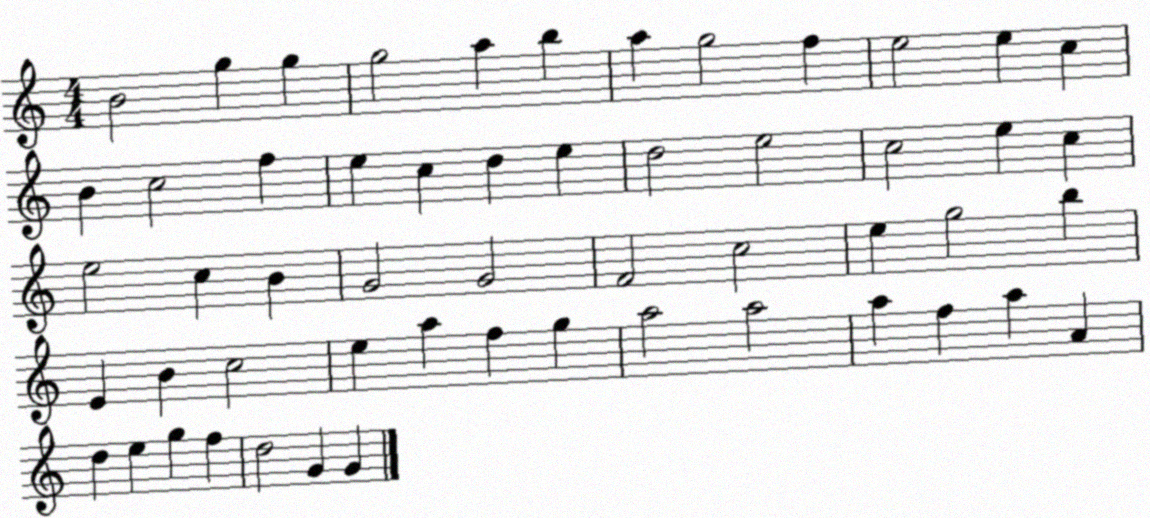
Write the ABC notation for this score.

X:1
T:
M:4/4
L:1/8
K:C
B4 g2 g2 | g4 a2 b2 | a2 g4 f2 | e4 e2 c2 |
B2 c4 f2 | e2 c2 d2 e2 | d4 e4 | c4 e2 c2 |
e4 c2 B2 | G4 G4 | F4 c4 | e2 g4 b2 |
E2 B2 c4 | e2 a2 f2 g2 | a4 a4 | a2 f2 a2 A2 |
d2 e2 g2 f2 | d4 G2 G2 |]